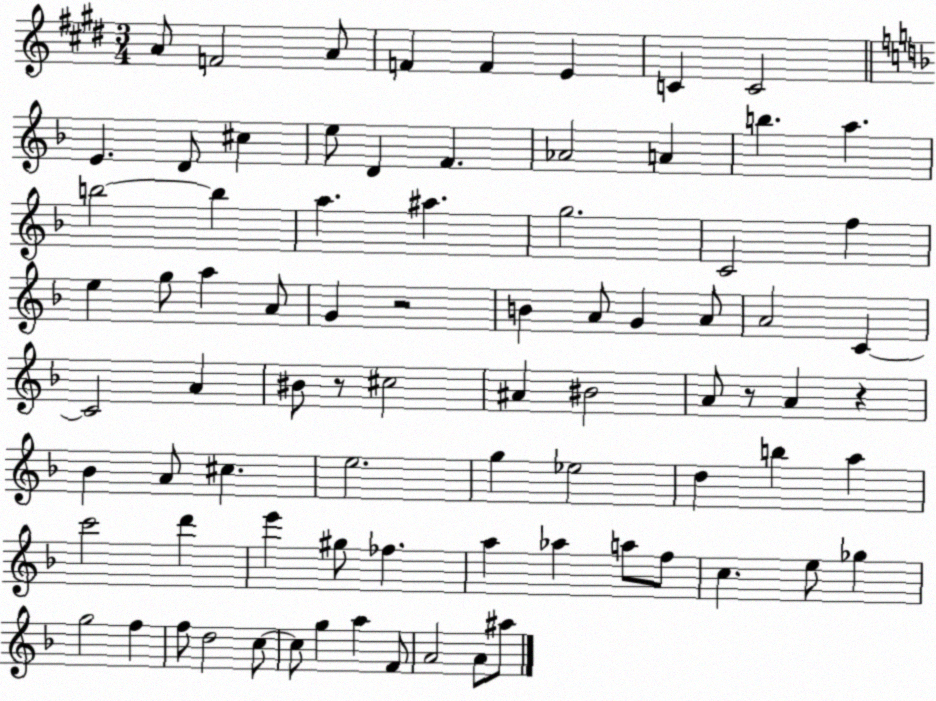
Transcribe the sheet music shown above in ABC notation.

X:1
T:
M:3/4
L:1/8
K:E
A =F4 A | =F2 =F2 E2 | =C2 =C4 ||
K:F
E3 D ^c2 | e D2 F3 | _A4 =A2 | =b3 a3 |
=b4- =b2 | a3 ^a3 | g6 | C4 f2 |
e2 g a2 A | G2 z4 | =B2 A G2 A | A4 C2- |
C4 A2 | ^B z ^c4 | ^A2 ^B4 | A z A2 z2 |
B2 A ^c3 | e6 | g2 _e4 | d2 =b2 a2 |
c'4 d'2 | e'2 ^g _f3 | a2 _a2 =a f | c3 e _g2 |
g4 f2 | f d4 c- | c g2 a2 F | A4 A ^a |]